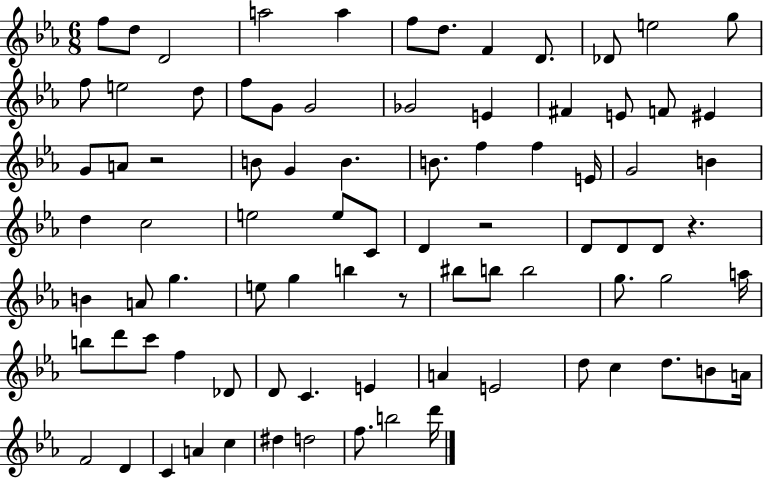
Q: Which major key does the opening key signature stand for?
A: Eb major